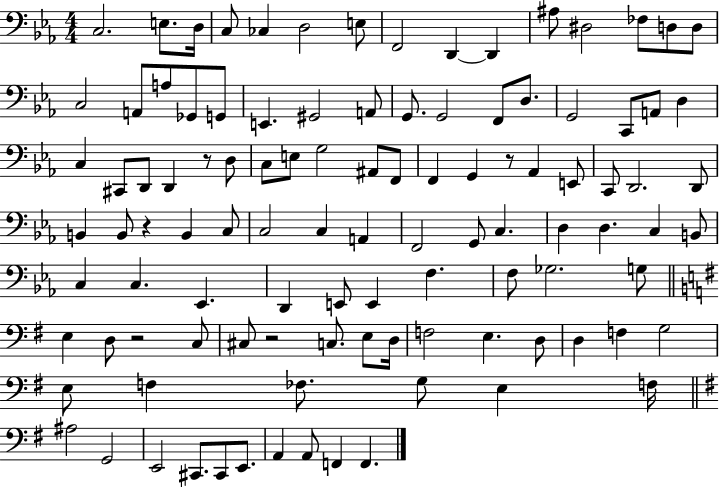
C3/h. E3/e. D3/s C3/e Cb3/q D3/h E3/e F2/h D2/q D2/q A#3/e D#3/h Fb3/e D3/e D3/e C3/h A2/e A3/e Gb2/e G2/e E2/q. G#2/h A2/e G2/e. G2/h F2/e D3/e. G2/h C2/e A2/e D3/q C3/q C#2/e D2/e D2/q R/e D3/e C3/e E3/e G3/h A#2/e F2/e F2/q G2/q R/e Ab2/q E2/e C2/e D2/h. D2/e B2/q B2/e R/q B2/q C3/e C3/h C3/q A2/q F2/h G2/e C3/q. D3/q D3/q. C3/q B2/e C3/q C3/q. Eb2/q. D2/q E2/e E2/q F3/q. F3/e Gb3/h. G3/e E3/q D3/e R/h C3/e C#3/e R/h C3/e. E3/e D3/s F3/h E3/q. D3/e D3/q F3/q G3/h E3/e F3/q Fb3/e. G3/e E3/q F3/s A#3/h G2/h E2/h C#2/e. C#2/e E2/e. A2/q A2/e F2/q F2/q.